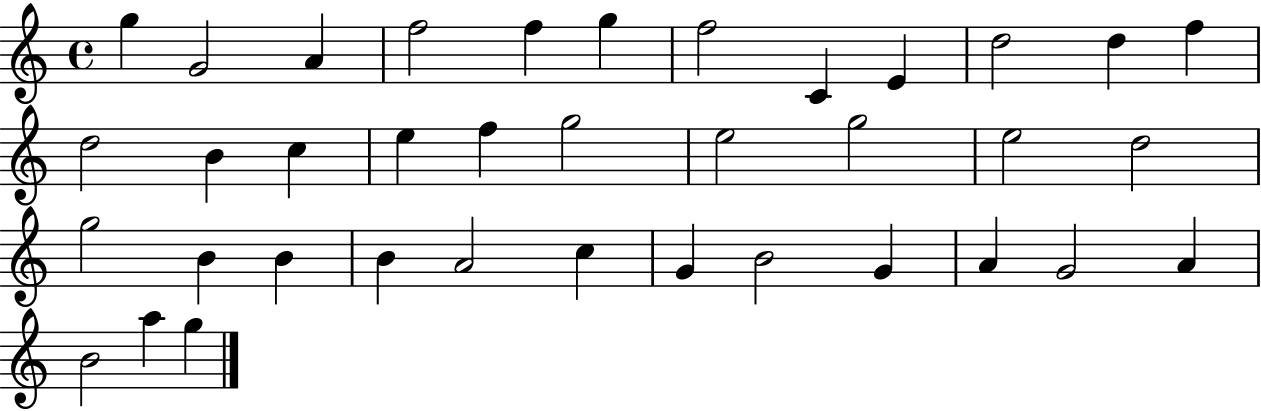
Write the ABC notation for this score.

X:1
T:
M:C
L:1/8
K:C
g2 G4 A2 | f4 f2 g2 | f4 C2 E2 | d4 d2 f2 |
d4 B2 c2 | e2 f2 g4 | e4 g4 | e4 d4 |
g4 B2 B2 | B2 A4 c2 | G2 B4 G2 | A2 G4 A2 |
B4 a2 g2 |]